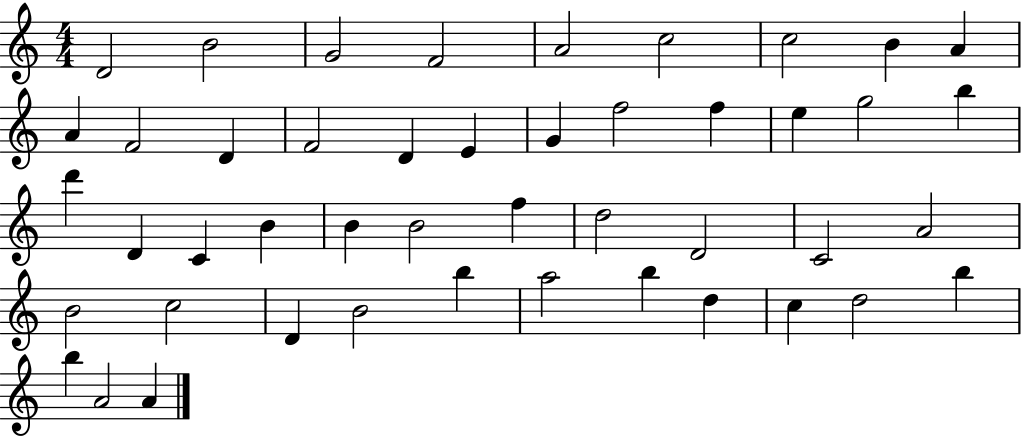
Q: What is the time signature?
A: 4/4